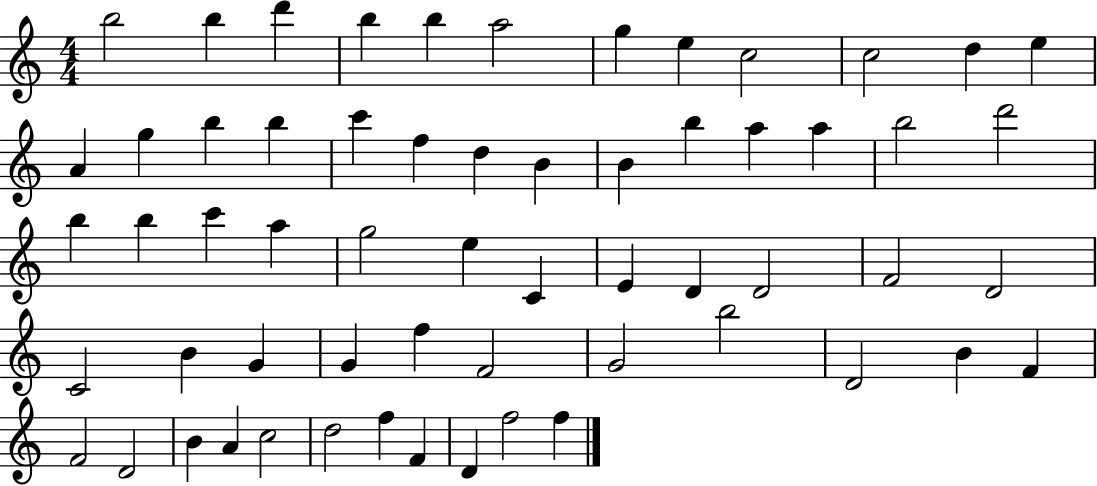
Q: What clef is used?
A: treble